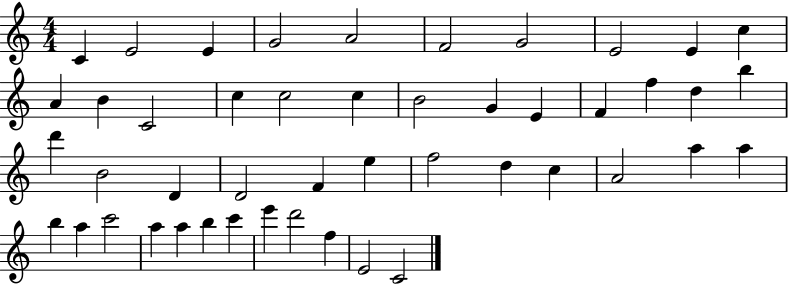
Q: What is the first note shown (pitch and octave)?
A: C4